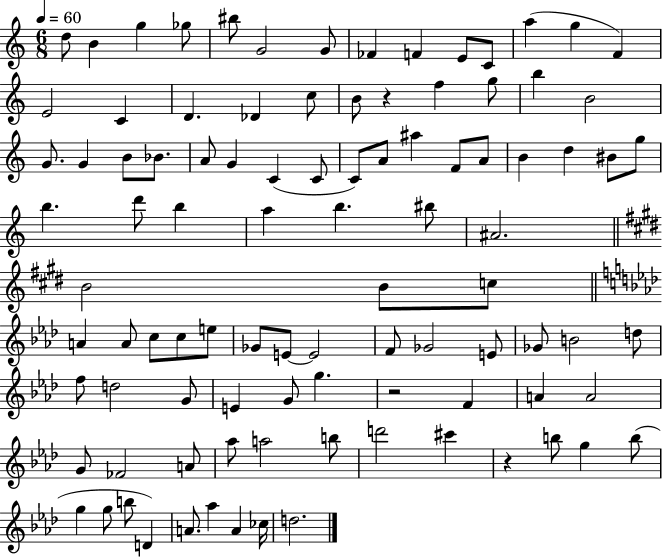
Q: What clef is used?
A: treble